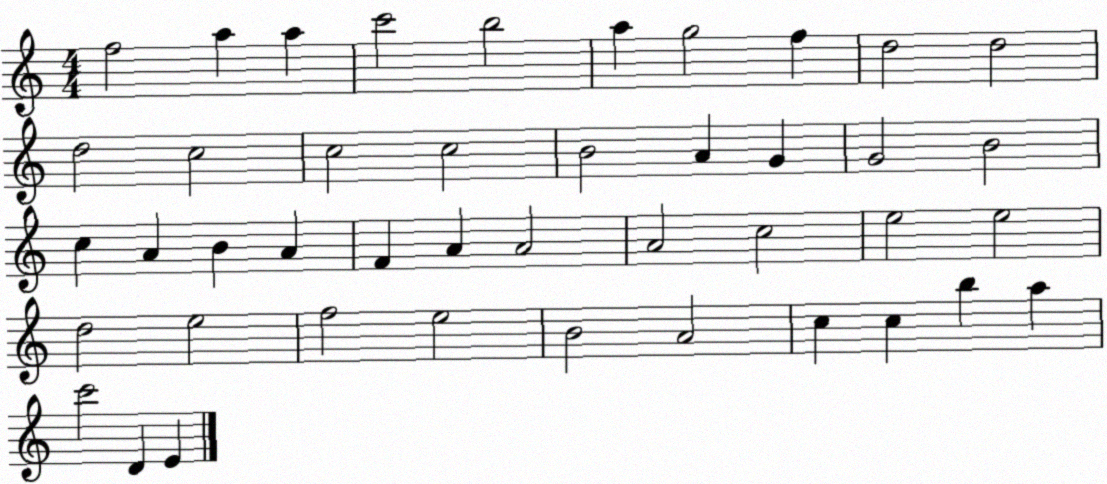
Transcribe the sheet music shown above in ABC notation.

X:1
T:
M:4/4
L:1/8
K:C
f4 a2 a2 | c'4 b4 | a2 g4 f2 | d4 d4 |
d4 c4 | c4 c4 | B4 A2 G2 | G4 B4 |
c2 A2 B2 A2 | F2 A2 A4 | A4 c4 | e4 e4 |
d4 e4 | f4 e4 | B4 A4 | c2 c2 b2 a2 |
c'4 D2 E2 |]